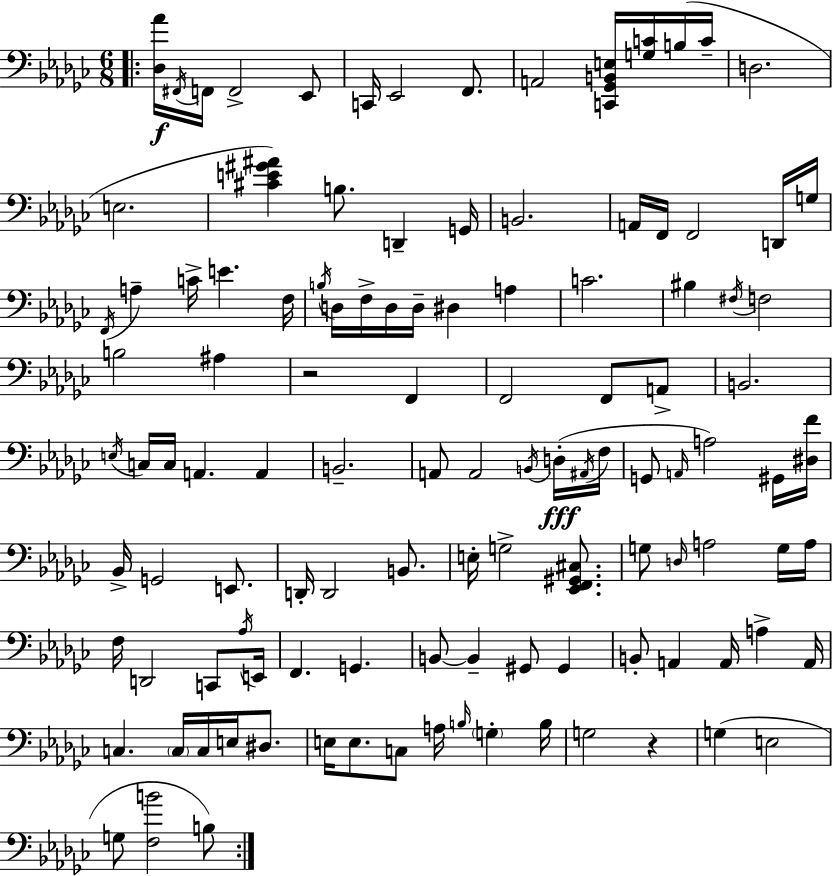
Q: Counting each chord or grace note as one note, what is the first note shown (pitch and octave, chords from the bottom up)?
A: [Db3,Ab4]